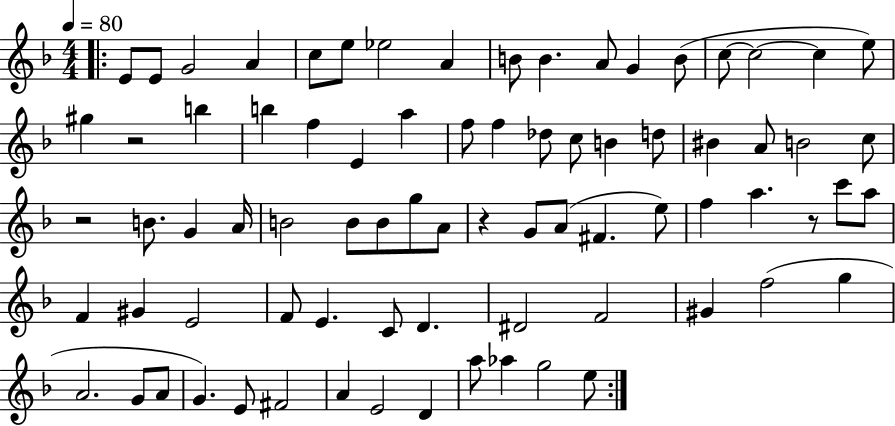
{
  \clef treble
  \numericTimeSignature
  \time 4/4
  \key f \major
  \tempo 4 = 80
  \repeat volta 2 { \bar ".|:" e'8 e'8 g'2 a'4 | c''8 e''8 ees''2 a'4 | b'8 b'4. a'8 g'4 b'8( | c''8~ c''2~ c''4 e''8) | \break gis''4 r2 b''4 | b''4 f''4 e'4 a''4 | f''8 f''4 des''8 c''8 b'4 d''8 | bis'4 a'8 b'2 c''8 | \break r2 b'8. g'4 a'16 | b'2 b'8 b'8 g''8 a'8 | r4 g'8 a'8( fis'4. e''8) | f''4 a''4. r8 c'''8 a''8 | \break f'4 gis'4 e'2 | f'8 e'4. c'8 d'4. | dis'2 f'2 | gis'4 f''2( g''4 | \break a'2. g'8 a'8 | g'4.) e'8 fis'2 | a'4 e'2 d'4 | a''8 aes''4 g''2 e''8 | \break }
}